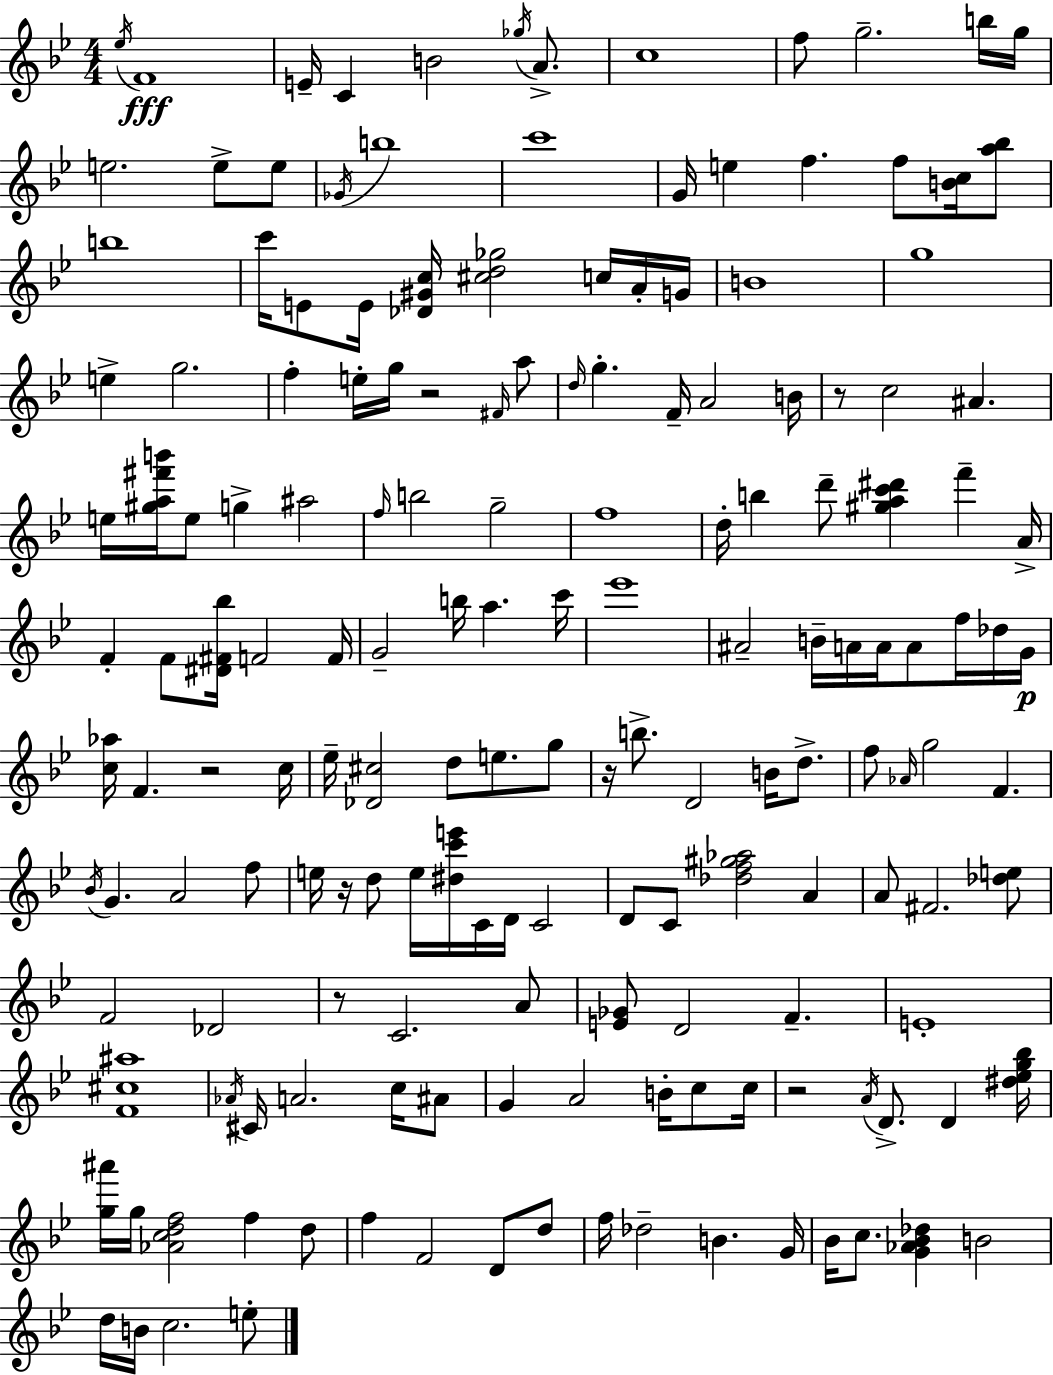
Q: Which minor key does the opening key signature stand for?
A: G minor